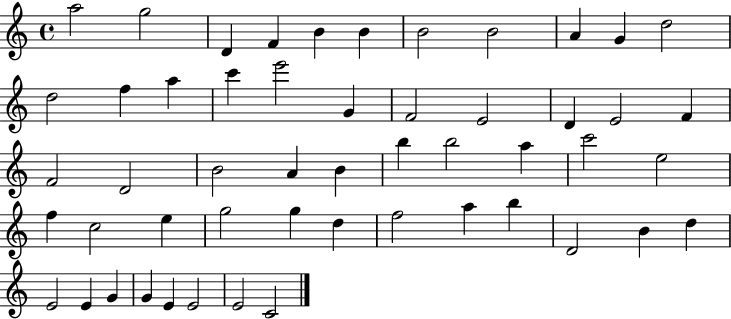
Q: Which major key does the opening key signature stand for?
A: C major